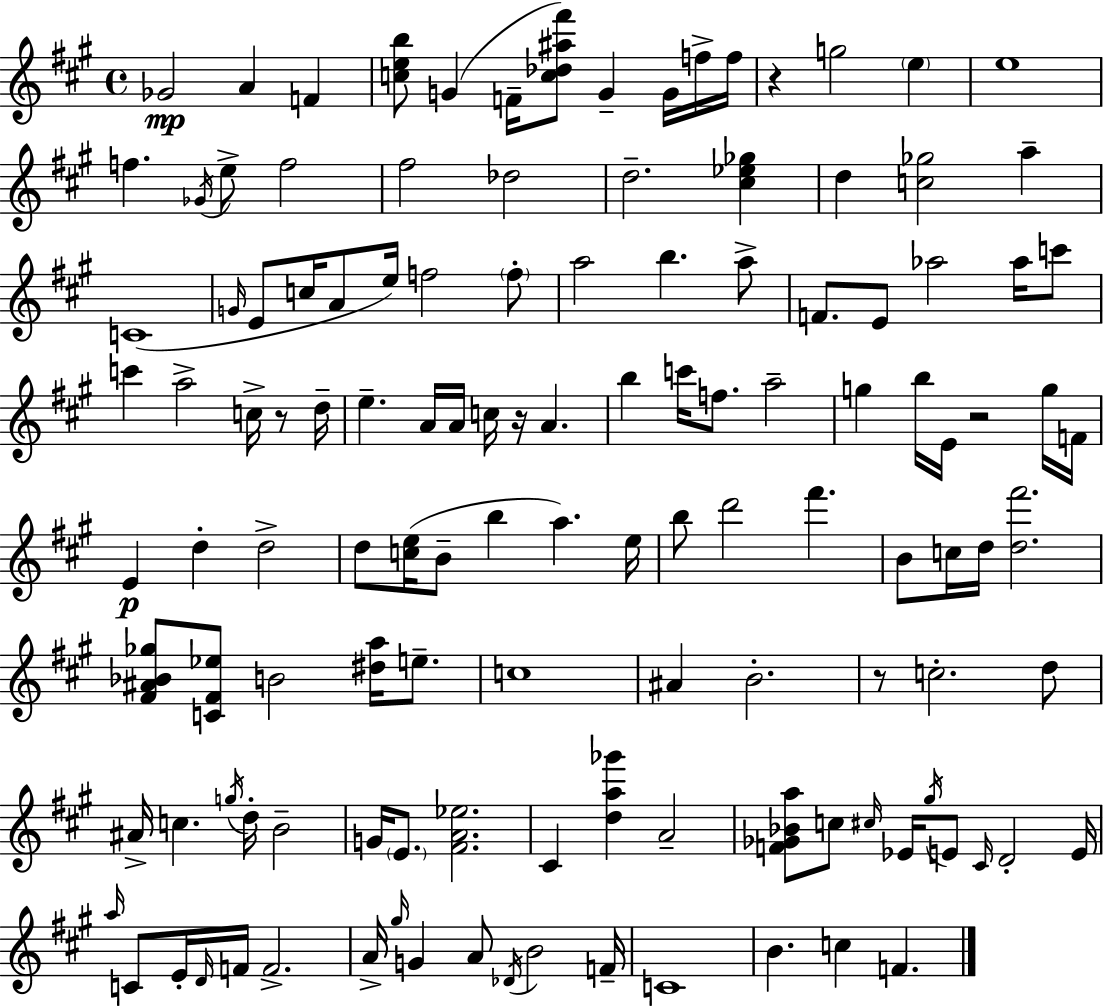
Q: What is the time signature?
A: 4/4